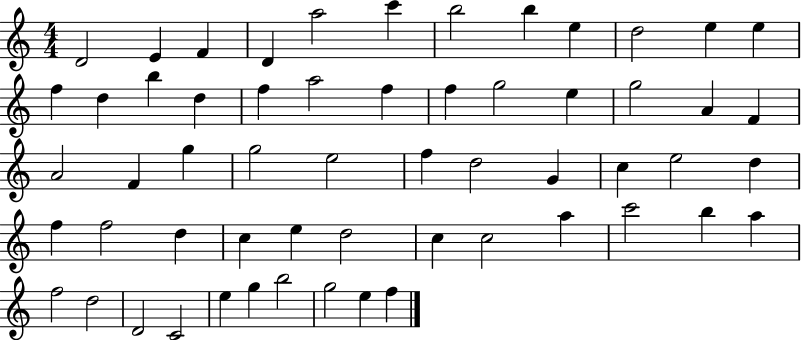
{
  \clef treble
  \numericTimeSignature
  \time 4/4
  \key c \major
  d'2 e'4 f'4 | d'4 a''2 c'''4 | b''2 b''4 e''4 | d''2 e''4 e''4 | \break f''4 d''4 b''4 d''4 | f''4 a''2 f''4 | f''4 g''2 e''4 | g''2 a'4 f'4 | \break a'2 f'4 g''4 | g''2 e''2 | f''4 d''2 g'4 | c''4 e''2 d''4 | \break f''4 f''2 d''4 | c''4 e''4 d''2 | c''4 c''2 a''4 | c'''2 b''4 a''4 | \break f''2 d''2 | d'2 c'2 | e''4 g''4 b''2 | g''2 e''4 f''4 | \break \bar "|."
}